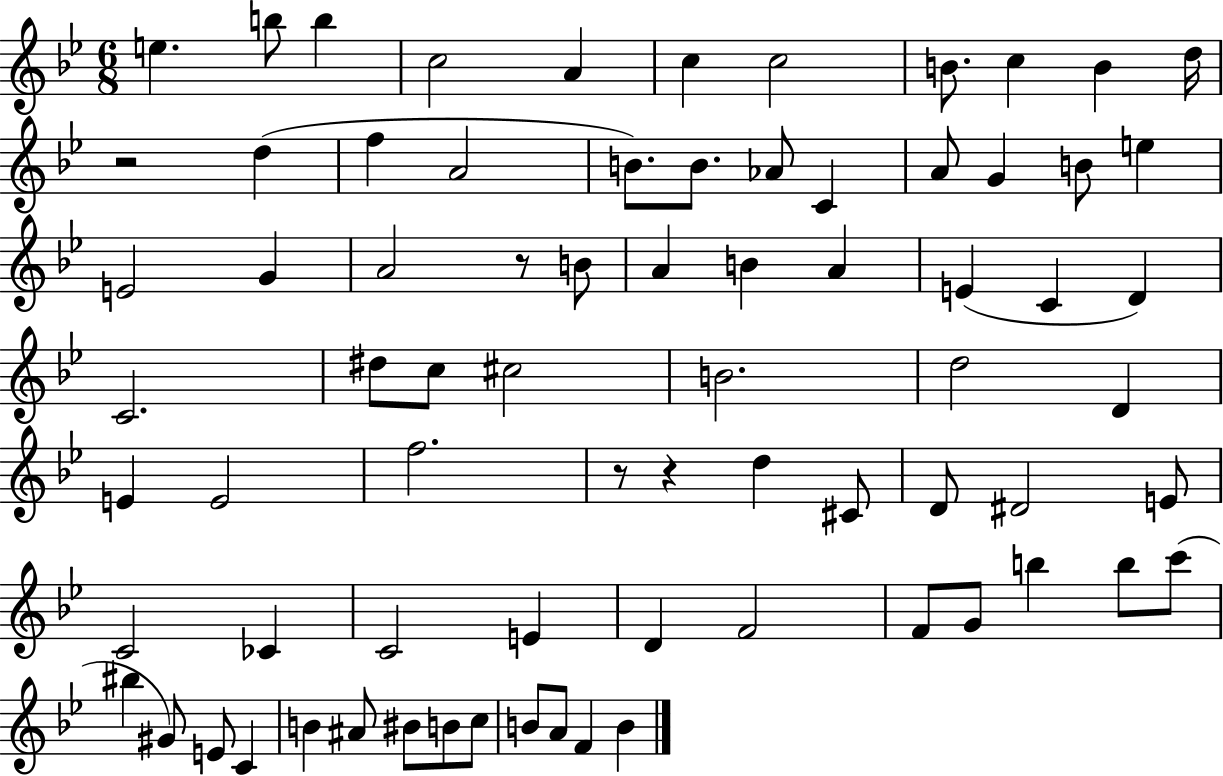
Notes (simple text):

E5/q. B5/e B5/q C5/h A4/q C5/q C5/h B4/e. C5/q B4/q D5/s R/h D5/q F5/q A4/h B4/e. B4/e. Ab4/e C4/q A4/e G4/q B4/e E5/q E4/h G4/q A4/h R/e B4/e A4/q B4/q A4/q E4/q C4/q D4/q C4/h. D#5/e C5/e C#5/h B4/h. D5/h D4/q E4/q E4/h F5/h. R/e R/q D5/q C#4/e D4/e D#4/h E4/e C4/h Cb4/q C4/h E4/q D4/q F4/h F4/e G4/e B5/q B5/e C6/e B#5/q G#4/e E4/e C4/q B4/q A#4/e B#4/e B4/e C5/e B4/e A4/e F4/q B4/q